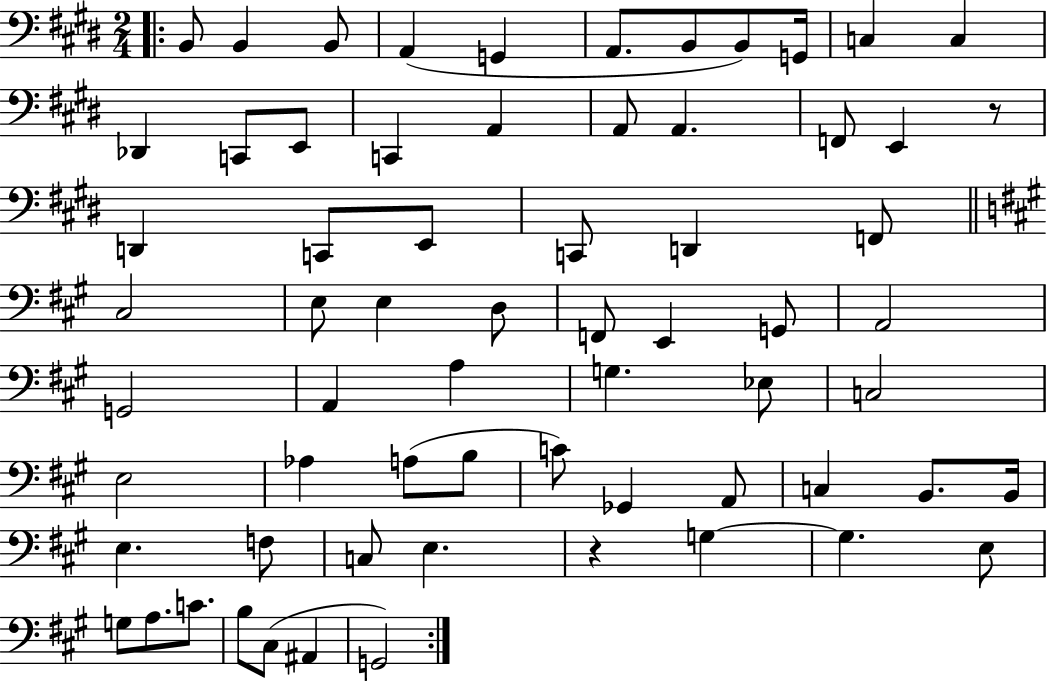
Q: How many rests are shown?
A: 2